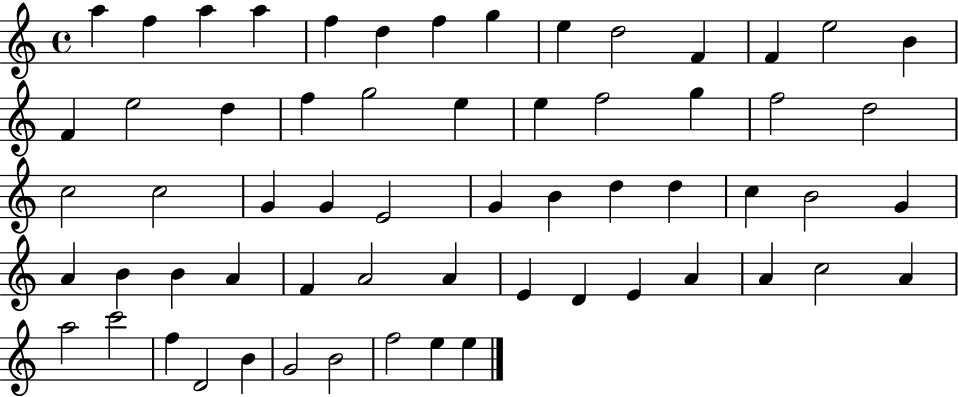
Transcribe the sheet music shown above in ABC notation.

X:1
T:
M:C
L:1/8
K:C
a2 f2 a2 a2 | f2 d2 f2 g2 | e2 d4 F2 | F2 e4 B2 |
F2 e4 d2 | f2 g4 e2 | e2 f4 g2 | f4 d4 |
c4 c4 | G2 G2 E4 | G2 B2 d2 d2 | c2 B4 G2 |
A2 B2 B2 A2 | F2 A4 A2 | E2 D2 E2 A2 | A2 c4 A2 |
a4 c'4 | f2 D4 B2 | G4 B4 | f4 e2 e2 |]